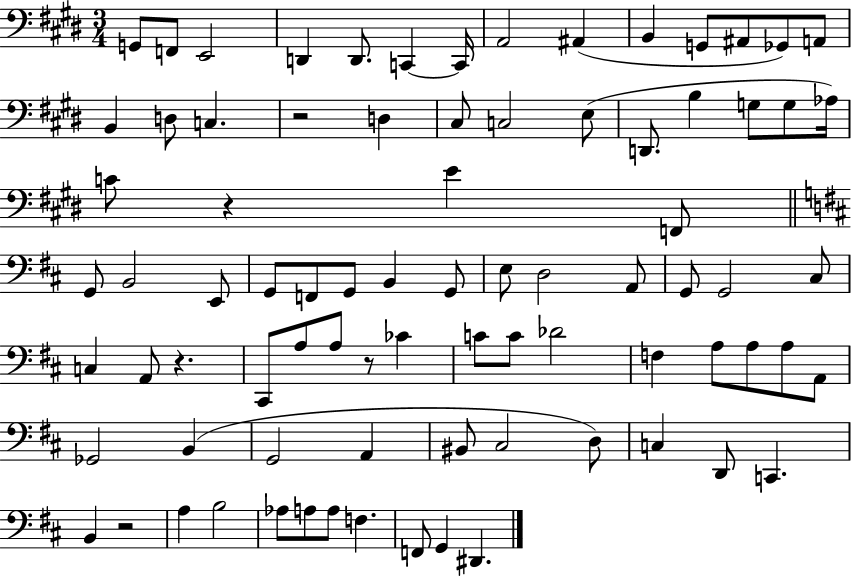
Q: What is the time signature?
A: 3/4